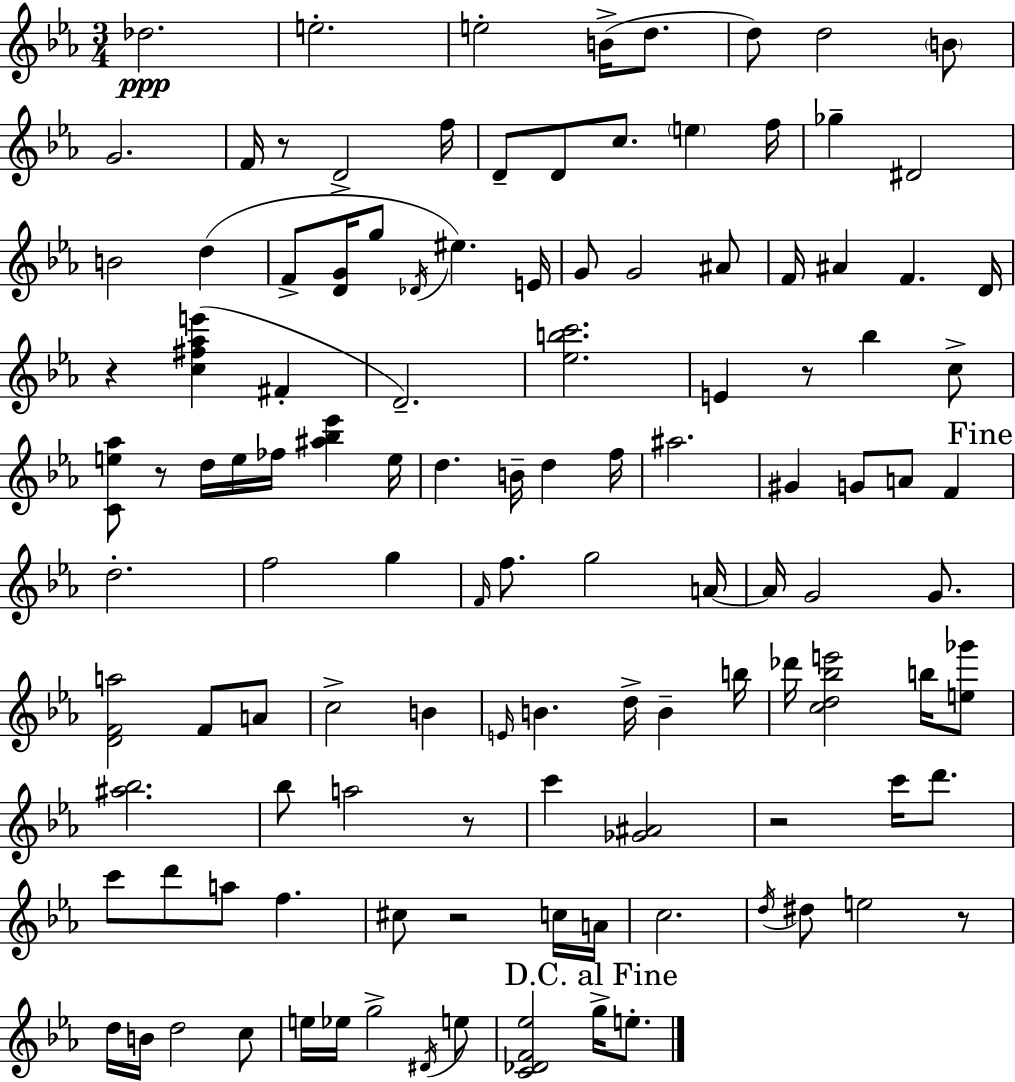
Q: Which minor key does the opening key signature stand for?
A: C minor